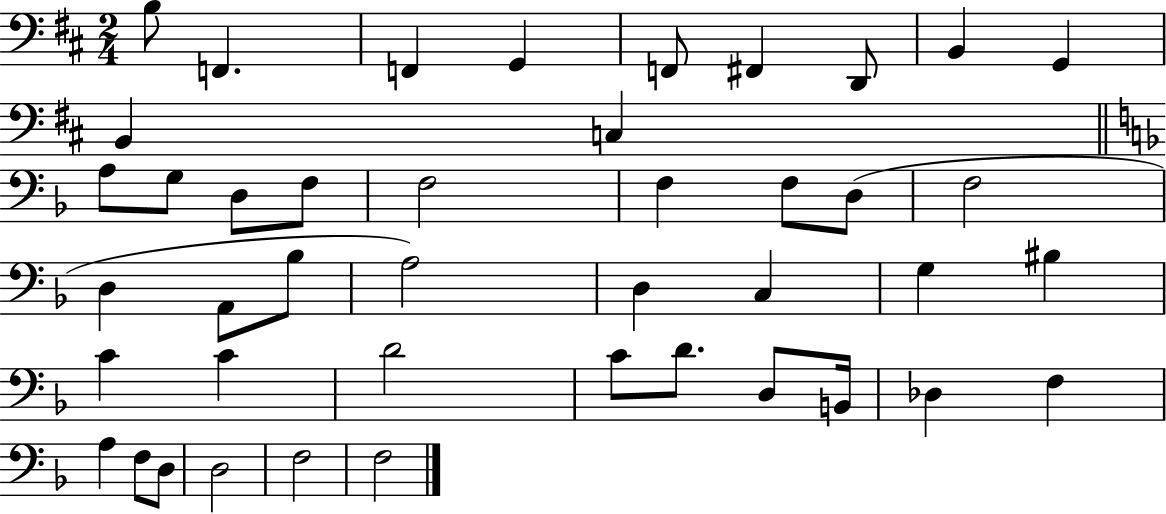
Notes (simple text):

B3/e F2/q. F2/q G2/q F2/e F#2/q D2/e B2/q G2/q B2/q C3/q A3/e G3/e D3/e F3/e F3/h F3/q F3/e D3/e F3/h D3/q A2/e Bb3/e A3/h D3/q C3/q G3/q B#3/q C4/q C4/q D4/h C4/e D4/e. D3/e B2/s Db3/q F3/q A3/q F3/e D3/e D3/h F3/h F3/h